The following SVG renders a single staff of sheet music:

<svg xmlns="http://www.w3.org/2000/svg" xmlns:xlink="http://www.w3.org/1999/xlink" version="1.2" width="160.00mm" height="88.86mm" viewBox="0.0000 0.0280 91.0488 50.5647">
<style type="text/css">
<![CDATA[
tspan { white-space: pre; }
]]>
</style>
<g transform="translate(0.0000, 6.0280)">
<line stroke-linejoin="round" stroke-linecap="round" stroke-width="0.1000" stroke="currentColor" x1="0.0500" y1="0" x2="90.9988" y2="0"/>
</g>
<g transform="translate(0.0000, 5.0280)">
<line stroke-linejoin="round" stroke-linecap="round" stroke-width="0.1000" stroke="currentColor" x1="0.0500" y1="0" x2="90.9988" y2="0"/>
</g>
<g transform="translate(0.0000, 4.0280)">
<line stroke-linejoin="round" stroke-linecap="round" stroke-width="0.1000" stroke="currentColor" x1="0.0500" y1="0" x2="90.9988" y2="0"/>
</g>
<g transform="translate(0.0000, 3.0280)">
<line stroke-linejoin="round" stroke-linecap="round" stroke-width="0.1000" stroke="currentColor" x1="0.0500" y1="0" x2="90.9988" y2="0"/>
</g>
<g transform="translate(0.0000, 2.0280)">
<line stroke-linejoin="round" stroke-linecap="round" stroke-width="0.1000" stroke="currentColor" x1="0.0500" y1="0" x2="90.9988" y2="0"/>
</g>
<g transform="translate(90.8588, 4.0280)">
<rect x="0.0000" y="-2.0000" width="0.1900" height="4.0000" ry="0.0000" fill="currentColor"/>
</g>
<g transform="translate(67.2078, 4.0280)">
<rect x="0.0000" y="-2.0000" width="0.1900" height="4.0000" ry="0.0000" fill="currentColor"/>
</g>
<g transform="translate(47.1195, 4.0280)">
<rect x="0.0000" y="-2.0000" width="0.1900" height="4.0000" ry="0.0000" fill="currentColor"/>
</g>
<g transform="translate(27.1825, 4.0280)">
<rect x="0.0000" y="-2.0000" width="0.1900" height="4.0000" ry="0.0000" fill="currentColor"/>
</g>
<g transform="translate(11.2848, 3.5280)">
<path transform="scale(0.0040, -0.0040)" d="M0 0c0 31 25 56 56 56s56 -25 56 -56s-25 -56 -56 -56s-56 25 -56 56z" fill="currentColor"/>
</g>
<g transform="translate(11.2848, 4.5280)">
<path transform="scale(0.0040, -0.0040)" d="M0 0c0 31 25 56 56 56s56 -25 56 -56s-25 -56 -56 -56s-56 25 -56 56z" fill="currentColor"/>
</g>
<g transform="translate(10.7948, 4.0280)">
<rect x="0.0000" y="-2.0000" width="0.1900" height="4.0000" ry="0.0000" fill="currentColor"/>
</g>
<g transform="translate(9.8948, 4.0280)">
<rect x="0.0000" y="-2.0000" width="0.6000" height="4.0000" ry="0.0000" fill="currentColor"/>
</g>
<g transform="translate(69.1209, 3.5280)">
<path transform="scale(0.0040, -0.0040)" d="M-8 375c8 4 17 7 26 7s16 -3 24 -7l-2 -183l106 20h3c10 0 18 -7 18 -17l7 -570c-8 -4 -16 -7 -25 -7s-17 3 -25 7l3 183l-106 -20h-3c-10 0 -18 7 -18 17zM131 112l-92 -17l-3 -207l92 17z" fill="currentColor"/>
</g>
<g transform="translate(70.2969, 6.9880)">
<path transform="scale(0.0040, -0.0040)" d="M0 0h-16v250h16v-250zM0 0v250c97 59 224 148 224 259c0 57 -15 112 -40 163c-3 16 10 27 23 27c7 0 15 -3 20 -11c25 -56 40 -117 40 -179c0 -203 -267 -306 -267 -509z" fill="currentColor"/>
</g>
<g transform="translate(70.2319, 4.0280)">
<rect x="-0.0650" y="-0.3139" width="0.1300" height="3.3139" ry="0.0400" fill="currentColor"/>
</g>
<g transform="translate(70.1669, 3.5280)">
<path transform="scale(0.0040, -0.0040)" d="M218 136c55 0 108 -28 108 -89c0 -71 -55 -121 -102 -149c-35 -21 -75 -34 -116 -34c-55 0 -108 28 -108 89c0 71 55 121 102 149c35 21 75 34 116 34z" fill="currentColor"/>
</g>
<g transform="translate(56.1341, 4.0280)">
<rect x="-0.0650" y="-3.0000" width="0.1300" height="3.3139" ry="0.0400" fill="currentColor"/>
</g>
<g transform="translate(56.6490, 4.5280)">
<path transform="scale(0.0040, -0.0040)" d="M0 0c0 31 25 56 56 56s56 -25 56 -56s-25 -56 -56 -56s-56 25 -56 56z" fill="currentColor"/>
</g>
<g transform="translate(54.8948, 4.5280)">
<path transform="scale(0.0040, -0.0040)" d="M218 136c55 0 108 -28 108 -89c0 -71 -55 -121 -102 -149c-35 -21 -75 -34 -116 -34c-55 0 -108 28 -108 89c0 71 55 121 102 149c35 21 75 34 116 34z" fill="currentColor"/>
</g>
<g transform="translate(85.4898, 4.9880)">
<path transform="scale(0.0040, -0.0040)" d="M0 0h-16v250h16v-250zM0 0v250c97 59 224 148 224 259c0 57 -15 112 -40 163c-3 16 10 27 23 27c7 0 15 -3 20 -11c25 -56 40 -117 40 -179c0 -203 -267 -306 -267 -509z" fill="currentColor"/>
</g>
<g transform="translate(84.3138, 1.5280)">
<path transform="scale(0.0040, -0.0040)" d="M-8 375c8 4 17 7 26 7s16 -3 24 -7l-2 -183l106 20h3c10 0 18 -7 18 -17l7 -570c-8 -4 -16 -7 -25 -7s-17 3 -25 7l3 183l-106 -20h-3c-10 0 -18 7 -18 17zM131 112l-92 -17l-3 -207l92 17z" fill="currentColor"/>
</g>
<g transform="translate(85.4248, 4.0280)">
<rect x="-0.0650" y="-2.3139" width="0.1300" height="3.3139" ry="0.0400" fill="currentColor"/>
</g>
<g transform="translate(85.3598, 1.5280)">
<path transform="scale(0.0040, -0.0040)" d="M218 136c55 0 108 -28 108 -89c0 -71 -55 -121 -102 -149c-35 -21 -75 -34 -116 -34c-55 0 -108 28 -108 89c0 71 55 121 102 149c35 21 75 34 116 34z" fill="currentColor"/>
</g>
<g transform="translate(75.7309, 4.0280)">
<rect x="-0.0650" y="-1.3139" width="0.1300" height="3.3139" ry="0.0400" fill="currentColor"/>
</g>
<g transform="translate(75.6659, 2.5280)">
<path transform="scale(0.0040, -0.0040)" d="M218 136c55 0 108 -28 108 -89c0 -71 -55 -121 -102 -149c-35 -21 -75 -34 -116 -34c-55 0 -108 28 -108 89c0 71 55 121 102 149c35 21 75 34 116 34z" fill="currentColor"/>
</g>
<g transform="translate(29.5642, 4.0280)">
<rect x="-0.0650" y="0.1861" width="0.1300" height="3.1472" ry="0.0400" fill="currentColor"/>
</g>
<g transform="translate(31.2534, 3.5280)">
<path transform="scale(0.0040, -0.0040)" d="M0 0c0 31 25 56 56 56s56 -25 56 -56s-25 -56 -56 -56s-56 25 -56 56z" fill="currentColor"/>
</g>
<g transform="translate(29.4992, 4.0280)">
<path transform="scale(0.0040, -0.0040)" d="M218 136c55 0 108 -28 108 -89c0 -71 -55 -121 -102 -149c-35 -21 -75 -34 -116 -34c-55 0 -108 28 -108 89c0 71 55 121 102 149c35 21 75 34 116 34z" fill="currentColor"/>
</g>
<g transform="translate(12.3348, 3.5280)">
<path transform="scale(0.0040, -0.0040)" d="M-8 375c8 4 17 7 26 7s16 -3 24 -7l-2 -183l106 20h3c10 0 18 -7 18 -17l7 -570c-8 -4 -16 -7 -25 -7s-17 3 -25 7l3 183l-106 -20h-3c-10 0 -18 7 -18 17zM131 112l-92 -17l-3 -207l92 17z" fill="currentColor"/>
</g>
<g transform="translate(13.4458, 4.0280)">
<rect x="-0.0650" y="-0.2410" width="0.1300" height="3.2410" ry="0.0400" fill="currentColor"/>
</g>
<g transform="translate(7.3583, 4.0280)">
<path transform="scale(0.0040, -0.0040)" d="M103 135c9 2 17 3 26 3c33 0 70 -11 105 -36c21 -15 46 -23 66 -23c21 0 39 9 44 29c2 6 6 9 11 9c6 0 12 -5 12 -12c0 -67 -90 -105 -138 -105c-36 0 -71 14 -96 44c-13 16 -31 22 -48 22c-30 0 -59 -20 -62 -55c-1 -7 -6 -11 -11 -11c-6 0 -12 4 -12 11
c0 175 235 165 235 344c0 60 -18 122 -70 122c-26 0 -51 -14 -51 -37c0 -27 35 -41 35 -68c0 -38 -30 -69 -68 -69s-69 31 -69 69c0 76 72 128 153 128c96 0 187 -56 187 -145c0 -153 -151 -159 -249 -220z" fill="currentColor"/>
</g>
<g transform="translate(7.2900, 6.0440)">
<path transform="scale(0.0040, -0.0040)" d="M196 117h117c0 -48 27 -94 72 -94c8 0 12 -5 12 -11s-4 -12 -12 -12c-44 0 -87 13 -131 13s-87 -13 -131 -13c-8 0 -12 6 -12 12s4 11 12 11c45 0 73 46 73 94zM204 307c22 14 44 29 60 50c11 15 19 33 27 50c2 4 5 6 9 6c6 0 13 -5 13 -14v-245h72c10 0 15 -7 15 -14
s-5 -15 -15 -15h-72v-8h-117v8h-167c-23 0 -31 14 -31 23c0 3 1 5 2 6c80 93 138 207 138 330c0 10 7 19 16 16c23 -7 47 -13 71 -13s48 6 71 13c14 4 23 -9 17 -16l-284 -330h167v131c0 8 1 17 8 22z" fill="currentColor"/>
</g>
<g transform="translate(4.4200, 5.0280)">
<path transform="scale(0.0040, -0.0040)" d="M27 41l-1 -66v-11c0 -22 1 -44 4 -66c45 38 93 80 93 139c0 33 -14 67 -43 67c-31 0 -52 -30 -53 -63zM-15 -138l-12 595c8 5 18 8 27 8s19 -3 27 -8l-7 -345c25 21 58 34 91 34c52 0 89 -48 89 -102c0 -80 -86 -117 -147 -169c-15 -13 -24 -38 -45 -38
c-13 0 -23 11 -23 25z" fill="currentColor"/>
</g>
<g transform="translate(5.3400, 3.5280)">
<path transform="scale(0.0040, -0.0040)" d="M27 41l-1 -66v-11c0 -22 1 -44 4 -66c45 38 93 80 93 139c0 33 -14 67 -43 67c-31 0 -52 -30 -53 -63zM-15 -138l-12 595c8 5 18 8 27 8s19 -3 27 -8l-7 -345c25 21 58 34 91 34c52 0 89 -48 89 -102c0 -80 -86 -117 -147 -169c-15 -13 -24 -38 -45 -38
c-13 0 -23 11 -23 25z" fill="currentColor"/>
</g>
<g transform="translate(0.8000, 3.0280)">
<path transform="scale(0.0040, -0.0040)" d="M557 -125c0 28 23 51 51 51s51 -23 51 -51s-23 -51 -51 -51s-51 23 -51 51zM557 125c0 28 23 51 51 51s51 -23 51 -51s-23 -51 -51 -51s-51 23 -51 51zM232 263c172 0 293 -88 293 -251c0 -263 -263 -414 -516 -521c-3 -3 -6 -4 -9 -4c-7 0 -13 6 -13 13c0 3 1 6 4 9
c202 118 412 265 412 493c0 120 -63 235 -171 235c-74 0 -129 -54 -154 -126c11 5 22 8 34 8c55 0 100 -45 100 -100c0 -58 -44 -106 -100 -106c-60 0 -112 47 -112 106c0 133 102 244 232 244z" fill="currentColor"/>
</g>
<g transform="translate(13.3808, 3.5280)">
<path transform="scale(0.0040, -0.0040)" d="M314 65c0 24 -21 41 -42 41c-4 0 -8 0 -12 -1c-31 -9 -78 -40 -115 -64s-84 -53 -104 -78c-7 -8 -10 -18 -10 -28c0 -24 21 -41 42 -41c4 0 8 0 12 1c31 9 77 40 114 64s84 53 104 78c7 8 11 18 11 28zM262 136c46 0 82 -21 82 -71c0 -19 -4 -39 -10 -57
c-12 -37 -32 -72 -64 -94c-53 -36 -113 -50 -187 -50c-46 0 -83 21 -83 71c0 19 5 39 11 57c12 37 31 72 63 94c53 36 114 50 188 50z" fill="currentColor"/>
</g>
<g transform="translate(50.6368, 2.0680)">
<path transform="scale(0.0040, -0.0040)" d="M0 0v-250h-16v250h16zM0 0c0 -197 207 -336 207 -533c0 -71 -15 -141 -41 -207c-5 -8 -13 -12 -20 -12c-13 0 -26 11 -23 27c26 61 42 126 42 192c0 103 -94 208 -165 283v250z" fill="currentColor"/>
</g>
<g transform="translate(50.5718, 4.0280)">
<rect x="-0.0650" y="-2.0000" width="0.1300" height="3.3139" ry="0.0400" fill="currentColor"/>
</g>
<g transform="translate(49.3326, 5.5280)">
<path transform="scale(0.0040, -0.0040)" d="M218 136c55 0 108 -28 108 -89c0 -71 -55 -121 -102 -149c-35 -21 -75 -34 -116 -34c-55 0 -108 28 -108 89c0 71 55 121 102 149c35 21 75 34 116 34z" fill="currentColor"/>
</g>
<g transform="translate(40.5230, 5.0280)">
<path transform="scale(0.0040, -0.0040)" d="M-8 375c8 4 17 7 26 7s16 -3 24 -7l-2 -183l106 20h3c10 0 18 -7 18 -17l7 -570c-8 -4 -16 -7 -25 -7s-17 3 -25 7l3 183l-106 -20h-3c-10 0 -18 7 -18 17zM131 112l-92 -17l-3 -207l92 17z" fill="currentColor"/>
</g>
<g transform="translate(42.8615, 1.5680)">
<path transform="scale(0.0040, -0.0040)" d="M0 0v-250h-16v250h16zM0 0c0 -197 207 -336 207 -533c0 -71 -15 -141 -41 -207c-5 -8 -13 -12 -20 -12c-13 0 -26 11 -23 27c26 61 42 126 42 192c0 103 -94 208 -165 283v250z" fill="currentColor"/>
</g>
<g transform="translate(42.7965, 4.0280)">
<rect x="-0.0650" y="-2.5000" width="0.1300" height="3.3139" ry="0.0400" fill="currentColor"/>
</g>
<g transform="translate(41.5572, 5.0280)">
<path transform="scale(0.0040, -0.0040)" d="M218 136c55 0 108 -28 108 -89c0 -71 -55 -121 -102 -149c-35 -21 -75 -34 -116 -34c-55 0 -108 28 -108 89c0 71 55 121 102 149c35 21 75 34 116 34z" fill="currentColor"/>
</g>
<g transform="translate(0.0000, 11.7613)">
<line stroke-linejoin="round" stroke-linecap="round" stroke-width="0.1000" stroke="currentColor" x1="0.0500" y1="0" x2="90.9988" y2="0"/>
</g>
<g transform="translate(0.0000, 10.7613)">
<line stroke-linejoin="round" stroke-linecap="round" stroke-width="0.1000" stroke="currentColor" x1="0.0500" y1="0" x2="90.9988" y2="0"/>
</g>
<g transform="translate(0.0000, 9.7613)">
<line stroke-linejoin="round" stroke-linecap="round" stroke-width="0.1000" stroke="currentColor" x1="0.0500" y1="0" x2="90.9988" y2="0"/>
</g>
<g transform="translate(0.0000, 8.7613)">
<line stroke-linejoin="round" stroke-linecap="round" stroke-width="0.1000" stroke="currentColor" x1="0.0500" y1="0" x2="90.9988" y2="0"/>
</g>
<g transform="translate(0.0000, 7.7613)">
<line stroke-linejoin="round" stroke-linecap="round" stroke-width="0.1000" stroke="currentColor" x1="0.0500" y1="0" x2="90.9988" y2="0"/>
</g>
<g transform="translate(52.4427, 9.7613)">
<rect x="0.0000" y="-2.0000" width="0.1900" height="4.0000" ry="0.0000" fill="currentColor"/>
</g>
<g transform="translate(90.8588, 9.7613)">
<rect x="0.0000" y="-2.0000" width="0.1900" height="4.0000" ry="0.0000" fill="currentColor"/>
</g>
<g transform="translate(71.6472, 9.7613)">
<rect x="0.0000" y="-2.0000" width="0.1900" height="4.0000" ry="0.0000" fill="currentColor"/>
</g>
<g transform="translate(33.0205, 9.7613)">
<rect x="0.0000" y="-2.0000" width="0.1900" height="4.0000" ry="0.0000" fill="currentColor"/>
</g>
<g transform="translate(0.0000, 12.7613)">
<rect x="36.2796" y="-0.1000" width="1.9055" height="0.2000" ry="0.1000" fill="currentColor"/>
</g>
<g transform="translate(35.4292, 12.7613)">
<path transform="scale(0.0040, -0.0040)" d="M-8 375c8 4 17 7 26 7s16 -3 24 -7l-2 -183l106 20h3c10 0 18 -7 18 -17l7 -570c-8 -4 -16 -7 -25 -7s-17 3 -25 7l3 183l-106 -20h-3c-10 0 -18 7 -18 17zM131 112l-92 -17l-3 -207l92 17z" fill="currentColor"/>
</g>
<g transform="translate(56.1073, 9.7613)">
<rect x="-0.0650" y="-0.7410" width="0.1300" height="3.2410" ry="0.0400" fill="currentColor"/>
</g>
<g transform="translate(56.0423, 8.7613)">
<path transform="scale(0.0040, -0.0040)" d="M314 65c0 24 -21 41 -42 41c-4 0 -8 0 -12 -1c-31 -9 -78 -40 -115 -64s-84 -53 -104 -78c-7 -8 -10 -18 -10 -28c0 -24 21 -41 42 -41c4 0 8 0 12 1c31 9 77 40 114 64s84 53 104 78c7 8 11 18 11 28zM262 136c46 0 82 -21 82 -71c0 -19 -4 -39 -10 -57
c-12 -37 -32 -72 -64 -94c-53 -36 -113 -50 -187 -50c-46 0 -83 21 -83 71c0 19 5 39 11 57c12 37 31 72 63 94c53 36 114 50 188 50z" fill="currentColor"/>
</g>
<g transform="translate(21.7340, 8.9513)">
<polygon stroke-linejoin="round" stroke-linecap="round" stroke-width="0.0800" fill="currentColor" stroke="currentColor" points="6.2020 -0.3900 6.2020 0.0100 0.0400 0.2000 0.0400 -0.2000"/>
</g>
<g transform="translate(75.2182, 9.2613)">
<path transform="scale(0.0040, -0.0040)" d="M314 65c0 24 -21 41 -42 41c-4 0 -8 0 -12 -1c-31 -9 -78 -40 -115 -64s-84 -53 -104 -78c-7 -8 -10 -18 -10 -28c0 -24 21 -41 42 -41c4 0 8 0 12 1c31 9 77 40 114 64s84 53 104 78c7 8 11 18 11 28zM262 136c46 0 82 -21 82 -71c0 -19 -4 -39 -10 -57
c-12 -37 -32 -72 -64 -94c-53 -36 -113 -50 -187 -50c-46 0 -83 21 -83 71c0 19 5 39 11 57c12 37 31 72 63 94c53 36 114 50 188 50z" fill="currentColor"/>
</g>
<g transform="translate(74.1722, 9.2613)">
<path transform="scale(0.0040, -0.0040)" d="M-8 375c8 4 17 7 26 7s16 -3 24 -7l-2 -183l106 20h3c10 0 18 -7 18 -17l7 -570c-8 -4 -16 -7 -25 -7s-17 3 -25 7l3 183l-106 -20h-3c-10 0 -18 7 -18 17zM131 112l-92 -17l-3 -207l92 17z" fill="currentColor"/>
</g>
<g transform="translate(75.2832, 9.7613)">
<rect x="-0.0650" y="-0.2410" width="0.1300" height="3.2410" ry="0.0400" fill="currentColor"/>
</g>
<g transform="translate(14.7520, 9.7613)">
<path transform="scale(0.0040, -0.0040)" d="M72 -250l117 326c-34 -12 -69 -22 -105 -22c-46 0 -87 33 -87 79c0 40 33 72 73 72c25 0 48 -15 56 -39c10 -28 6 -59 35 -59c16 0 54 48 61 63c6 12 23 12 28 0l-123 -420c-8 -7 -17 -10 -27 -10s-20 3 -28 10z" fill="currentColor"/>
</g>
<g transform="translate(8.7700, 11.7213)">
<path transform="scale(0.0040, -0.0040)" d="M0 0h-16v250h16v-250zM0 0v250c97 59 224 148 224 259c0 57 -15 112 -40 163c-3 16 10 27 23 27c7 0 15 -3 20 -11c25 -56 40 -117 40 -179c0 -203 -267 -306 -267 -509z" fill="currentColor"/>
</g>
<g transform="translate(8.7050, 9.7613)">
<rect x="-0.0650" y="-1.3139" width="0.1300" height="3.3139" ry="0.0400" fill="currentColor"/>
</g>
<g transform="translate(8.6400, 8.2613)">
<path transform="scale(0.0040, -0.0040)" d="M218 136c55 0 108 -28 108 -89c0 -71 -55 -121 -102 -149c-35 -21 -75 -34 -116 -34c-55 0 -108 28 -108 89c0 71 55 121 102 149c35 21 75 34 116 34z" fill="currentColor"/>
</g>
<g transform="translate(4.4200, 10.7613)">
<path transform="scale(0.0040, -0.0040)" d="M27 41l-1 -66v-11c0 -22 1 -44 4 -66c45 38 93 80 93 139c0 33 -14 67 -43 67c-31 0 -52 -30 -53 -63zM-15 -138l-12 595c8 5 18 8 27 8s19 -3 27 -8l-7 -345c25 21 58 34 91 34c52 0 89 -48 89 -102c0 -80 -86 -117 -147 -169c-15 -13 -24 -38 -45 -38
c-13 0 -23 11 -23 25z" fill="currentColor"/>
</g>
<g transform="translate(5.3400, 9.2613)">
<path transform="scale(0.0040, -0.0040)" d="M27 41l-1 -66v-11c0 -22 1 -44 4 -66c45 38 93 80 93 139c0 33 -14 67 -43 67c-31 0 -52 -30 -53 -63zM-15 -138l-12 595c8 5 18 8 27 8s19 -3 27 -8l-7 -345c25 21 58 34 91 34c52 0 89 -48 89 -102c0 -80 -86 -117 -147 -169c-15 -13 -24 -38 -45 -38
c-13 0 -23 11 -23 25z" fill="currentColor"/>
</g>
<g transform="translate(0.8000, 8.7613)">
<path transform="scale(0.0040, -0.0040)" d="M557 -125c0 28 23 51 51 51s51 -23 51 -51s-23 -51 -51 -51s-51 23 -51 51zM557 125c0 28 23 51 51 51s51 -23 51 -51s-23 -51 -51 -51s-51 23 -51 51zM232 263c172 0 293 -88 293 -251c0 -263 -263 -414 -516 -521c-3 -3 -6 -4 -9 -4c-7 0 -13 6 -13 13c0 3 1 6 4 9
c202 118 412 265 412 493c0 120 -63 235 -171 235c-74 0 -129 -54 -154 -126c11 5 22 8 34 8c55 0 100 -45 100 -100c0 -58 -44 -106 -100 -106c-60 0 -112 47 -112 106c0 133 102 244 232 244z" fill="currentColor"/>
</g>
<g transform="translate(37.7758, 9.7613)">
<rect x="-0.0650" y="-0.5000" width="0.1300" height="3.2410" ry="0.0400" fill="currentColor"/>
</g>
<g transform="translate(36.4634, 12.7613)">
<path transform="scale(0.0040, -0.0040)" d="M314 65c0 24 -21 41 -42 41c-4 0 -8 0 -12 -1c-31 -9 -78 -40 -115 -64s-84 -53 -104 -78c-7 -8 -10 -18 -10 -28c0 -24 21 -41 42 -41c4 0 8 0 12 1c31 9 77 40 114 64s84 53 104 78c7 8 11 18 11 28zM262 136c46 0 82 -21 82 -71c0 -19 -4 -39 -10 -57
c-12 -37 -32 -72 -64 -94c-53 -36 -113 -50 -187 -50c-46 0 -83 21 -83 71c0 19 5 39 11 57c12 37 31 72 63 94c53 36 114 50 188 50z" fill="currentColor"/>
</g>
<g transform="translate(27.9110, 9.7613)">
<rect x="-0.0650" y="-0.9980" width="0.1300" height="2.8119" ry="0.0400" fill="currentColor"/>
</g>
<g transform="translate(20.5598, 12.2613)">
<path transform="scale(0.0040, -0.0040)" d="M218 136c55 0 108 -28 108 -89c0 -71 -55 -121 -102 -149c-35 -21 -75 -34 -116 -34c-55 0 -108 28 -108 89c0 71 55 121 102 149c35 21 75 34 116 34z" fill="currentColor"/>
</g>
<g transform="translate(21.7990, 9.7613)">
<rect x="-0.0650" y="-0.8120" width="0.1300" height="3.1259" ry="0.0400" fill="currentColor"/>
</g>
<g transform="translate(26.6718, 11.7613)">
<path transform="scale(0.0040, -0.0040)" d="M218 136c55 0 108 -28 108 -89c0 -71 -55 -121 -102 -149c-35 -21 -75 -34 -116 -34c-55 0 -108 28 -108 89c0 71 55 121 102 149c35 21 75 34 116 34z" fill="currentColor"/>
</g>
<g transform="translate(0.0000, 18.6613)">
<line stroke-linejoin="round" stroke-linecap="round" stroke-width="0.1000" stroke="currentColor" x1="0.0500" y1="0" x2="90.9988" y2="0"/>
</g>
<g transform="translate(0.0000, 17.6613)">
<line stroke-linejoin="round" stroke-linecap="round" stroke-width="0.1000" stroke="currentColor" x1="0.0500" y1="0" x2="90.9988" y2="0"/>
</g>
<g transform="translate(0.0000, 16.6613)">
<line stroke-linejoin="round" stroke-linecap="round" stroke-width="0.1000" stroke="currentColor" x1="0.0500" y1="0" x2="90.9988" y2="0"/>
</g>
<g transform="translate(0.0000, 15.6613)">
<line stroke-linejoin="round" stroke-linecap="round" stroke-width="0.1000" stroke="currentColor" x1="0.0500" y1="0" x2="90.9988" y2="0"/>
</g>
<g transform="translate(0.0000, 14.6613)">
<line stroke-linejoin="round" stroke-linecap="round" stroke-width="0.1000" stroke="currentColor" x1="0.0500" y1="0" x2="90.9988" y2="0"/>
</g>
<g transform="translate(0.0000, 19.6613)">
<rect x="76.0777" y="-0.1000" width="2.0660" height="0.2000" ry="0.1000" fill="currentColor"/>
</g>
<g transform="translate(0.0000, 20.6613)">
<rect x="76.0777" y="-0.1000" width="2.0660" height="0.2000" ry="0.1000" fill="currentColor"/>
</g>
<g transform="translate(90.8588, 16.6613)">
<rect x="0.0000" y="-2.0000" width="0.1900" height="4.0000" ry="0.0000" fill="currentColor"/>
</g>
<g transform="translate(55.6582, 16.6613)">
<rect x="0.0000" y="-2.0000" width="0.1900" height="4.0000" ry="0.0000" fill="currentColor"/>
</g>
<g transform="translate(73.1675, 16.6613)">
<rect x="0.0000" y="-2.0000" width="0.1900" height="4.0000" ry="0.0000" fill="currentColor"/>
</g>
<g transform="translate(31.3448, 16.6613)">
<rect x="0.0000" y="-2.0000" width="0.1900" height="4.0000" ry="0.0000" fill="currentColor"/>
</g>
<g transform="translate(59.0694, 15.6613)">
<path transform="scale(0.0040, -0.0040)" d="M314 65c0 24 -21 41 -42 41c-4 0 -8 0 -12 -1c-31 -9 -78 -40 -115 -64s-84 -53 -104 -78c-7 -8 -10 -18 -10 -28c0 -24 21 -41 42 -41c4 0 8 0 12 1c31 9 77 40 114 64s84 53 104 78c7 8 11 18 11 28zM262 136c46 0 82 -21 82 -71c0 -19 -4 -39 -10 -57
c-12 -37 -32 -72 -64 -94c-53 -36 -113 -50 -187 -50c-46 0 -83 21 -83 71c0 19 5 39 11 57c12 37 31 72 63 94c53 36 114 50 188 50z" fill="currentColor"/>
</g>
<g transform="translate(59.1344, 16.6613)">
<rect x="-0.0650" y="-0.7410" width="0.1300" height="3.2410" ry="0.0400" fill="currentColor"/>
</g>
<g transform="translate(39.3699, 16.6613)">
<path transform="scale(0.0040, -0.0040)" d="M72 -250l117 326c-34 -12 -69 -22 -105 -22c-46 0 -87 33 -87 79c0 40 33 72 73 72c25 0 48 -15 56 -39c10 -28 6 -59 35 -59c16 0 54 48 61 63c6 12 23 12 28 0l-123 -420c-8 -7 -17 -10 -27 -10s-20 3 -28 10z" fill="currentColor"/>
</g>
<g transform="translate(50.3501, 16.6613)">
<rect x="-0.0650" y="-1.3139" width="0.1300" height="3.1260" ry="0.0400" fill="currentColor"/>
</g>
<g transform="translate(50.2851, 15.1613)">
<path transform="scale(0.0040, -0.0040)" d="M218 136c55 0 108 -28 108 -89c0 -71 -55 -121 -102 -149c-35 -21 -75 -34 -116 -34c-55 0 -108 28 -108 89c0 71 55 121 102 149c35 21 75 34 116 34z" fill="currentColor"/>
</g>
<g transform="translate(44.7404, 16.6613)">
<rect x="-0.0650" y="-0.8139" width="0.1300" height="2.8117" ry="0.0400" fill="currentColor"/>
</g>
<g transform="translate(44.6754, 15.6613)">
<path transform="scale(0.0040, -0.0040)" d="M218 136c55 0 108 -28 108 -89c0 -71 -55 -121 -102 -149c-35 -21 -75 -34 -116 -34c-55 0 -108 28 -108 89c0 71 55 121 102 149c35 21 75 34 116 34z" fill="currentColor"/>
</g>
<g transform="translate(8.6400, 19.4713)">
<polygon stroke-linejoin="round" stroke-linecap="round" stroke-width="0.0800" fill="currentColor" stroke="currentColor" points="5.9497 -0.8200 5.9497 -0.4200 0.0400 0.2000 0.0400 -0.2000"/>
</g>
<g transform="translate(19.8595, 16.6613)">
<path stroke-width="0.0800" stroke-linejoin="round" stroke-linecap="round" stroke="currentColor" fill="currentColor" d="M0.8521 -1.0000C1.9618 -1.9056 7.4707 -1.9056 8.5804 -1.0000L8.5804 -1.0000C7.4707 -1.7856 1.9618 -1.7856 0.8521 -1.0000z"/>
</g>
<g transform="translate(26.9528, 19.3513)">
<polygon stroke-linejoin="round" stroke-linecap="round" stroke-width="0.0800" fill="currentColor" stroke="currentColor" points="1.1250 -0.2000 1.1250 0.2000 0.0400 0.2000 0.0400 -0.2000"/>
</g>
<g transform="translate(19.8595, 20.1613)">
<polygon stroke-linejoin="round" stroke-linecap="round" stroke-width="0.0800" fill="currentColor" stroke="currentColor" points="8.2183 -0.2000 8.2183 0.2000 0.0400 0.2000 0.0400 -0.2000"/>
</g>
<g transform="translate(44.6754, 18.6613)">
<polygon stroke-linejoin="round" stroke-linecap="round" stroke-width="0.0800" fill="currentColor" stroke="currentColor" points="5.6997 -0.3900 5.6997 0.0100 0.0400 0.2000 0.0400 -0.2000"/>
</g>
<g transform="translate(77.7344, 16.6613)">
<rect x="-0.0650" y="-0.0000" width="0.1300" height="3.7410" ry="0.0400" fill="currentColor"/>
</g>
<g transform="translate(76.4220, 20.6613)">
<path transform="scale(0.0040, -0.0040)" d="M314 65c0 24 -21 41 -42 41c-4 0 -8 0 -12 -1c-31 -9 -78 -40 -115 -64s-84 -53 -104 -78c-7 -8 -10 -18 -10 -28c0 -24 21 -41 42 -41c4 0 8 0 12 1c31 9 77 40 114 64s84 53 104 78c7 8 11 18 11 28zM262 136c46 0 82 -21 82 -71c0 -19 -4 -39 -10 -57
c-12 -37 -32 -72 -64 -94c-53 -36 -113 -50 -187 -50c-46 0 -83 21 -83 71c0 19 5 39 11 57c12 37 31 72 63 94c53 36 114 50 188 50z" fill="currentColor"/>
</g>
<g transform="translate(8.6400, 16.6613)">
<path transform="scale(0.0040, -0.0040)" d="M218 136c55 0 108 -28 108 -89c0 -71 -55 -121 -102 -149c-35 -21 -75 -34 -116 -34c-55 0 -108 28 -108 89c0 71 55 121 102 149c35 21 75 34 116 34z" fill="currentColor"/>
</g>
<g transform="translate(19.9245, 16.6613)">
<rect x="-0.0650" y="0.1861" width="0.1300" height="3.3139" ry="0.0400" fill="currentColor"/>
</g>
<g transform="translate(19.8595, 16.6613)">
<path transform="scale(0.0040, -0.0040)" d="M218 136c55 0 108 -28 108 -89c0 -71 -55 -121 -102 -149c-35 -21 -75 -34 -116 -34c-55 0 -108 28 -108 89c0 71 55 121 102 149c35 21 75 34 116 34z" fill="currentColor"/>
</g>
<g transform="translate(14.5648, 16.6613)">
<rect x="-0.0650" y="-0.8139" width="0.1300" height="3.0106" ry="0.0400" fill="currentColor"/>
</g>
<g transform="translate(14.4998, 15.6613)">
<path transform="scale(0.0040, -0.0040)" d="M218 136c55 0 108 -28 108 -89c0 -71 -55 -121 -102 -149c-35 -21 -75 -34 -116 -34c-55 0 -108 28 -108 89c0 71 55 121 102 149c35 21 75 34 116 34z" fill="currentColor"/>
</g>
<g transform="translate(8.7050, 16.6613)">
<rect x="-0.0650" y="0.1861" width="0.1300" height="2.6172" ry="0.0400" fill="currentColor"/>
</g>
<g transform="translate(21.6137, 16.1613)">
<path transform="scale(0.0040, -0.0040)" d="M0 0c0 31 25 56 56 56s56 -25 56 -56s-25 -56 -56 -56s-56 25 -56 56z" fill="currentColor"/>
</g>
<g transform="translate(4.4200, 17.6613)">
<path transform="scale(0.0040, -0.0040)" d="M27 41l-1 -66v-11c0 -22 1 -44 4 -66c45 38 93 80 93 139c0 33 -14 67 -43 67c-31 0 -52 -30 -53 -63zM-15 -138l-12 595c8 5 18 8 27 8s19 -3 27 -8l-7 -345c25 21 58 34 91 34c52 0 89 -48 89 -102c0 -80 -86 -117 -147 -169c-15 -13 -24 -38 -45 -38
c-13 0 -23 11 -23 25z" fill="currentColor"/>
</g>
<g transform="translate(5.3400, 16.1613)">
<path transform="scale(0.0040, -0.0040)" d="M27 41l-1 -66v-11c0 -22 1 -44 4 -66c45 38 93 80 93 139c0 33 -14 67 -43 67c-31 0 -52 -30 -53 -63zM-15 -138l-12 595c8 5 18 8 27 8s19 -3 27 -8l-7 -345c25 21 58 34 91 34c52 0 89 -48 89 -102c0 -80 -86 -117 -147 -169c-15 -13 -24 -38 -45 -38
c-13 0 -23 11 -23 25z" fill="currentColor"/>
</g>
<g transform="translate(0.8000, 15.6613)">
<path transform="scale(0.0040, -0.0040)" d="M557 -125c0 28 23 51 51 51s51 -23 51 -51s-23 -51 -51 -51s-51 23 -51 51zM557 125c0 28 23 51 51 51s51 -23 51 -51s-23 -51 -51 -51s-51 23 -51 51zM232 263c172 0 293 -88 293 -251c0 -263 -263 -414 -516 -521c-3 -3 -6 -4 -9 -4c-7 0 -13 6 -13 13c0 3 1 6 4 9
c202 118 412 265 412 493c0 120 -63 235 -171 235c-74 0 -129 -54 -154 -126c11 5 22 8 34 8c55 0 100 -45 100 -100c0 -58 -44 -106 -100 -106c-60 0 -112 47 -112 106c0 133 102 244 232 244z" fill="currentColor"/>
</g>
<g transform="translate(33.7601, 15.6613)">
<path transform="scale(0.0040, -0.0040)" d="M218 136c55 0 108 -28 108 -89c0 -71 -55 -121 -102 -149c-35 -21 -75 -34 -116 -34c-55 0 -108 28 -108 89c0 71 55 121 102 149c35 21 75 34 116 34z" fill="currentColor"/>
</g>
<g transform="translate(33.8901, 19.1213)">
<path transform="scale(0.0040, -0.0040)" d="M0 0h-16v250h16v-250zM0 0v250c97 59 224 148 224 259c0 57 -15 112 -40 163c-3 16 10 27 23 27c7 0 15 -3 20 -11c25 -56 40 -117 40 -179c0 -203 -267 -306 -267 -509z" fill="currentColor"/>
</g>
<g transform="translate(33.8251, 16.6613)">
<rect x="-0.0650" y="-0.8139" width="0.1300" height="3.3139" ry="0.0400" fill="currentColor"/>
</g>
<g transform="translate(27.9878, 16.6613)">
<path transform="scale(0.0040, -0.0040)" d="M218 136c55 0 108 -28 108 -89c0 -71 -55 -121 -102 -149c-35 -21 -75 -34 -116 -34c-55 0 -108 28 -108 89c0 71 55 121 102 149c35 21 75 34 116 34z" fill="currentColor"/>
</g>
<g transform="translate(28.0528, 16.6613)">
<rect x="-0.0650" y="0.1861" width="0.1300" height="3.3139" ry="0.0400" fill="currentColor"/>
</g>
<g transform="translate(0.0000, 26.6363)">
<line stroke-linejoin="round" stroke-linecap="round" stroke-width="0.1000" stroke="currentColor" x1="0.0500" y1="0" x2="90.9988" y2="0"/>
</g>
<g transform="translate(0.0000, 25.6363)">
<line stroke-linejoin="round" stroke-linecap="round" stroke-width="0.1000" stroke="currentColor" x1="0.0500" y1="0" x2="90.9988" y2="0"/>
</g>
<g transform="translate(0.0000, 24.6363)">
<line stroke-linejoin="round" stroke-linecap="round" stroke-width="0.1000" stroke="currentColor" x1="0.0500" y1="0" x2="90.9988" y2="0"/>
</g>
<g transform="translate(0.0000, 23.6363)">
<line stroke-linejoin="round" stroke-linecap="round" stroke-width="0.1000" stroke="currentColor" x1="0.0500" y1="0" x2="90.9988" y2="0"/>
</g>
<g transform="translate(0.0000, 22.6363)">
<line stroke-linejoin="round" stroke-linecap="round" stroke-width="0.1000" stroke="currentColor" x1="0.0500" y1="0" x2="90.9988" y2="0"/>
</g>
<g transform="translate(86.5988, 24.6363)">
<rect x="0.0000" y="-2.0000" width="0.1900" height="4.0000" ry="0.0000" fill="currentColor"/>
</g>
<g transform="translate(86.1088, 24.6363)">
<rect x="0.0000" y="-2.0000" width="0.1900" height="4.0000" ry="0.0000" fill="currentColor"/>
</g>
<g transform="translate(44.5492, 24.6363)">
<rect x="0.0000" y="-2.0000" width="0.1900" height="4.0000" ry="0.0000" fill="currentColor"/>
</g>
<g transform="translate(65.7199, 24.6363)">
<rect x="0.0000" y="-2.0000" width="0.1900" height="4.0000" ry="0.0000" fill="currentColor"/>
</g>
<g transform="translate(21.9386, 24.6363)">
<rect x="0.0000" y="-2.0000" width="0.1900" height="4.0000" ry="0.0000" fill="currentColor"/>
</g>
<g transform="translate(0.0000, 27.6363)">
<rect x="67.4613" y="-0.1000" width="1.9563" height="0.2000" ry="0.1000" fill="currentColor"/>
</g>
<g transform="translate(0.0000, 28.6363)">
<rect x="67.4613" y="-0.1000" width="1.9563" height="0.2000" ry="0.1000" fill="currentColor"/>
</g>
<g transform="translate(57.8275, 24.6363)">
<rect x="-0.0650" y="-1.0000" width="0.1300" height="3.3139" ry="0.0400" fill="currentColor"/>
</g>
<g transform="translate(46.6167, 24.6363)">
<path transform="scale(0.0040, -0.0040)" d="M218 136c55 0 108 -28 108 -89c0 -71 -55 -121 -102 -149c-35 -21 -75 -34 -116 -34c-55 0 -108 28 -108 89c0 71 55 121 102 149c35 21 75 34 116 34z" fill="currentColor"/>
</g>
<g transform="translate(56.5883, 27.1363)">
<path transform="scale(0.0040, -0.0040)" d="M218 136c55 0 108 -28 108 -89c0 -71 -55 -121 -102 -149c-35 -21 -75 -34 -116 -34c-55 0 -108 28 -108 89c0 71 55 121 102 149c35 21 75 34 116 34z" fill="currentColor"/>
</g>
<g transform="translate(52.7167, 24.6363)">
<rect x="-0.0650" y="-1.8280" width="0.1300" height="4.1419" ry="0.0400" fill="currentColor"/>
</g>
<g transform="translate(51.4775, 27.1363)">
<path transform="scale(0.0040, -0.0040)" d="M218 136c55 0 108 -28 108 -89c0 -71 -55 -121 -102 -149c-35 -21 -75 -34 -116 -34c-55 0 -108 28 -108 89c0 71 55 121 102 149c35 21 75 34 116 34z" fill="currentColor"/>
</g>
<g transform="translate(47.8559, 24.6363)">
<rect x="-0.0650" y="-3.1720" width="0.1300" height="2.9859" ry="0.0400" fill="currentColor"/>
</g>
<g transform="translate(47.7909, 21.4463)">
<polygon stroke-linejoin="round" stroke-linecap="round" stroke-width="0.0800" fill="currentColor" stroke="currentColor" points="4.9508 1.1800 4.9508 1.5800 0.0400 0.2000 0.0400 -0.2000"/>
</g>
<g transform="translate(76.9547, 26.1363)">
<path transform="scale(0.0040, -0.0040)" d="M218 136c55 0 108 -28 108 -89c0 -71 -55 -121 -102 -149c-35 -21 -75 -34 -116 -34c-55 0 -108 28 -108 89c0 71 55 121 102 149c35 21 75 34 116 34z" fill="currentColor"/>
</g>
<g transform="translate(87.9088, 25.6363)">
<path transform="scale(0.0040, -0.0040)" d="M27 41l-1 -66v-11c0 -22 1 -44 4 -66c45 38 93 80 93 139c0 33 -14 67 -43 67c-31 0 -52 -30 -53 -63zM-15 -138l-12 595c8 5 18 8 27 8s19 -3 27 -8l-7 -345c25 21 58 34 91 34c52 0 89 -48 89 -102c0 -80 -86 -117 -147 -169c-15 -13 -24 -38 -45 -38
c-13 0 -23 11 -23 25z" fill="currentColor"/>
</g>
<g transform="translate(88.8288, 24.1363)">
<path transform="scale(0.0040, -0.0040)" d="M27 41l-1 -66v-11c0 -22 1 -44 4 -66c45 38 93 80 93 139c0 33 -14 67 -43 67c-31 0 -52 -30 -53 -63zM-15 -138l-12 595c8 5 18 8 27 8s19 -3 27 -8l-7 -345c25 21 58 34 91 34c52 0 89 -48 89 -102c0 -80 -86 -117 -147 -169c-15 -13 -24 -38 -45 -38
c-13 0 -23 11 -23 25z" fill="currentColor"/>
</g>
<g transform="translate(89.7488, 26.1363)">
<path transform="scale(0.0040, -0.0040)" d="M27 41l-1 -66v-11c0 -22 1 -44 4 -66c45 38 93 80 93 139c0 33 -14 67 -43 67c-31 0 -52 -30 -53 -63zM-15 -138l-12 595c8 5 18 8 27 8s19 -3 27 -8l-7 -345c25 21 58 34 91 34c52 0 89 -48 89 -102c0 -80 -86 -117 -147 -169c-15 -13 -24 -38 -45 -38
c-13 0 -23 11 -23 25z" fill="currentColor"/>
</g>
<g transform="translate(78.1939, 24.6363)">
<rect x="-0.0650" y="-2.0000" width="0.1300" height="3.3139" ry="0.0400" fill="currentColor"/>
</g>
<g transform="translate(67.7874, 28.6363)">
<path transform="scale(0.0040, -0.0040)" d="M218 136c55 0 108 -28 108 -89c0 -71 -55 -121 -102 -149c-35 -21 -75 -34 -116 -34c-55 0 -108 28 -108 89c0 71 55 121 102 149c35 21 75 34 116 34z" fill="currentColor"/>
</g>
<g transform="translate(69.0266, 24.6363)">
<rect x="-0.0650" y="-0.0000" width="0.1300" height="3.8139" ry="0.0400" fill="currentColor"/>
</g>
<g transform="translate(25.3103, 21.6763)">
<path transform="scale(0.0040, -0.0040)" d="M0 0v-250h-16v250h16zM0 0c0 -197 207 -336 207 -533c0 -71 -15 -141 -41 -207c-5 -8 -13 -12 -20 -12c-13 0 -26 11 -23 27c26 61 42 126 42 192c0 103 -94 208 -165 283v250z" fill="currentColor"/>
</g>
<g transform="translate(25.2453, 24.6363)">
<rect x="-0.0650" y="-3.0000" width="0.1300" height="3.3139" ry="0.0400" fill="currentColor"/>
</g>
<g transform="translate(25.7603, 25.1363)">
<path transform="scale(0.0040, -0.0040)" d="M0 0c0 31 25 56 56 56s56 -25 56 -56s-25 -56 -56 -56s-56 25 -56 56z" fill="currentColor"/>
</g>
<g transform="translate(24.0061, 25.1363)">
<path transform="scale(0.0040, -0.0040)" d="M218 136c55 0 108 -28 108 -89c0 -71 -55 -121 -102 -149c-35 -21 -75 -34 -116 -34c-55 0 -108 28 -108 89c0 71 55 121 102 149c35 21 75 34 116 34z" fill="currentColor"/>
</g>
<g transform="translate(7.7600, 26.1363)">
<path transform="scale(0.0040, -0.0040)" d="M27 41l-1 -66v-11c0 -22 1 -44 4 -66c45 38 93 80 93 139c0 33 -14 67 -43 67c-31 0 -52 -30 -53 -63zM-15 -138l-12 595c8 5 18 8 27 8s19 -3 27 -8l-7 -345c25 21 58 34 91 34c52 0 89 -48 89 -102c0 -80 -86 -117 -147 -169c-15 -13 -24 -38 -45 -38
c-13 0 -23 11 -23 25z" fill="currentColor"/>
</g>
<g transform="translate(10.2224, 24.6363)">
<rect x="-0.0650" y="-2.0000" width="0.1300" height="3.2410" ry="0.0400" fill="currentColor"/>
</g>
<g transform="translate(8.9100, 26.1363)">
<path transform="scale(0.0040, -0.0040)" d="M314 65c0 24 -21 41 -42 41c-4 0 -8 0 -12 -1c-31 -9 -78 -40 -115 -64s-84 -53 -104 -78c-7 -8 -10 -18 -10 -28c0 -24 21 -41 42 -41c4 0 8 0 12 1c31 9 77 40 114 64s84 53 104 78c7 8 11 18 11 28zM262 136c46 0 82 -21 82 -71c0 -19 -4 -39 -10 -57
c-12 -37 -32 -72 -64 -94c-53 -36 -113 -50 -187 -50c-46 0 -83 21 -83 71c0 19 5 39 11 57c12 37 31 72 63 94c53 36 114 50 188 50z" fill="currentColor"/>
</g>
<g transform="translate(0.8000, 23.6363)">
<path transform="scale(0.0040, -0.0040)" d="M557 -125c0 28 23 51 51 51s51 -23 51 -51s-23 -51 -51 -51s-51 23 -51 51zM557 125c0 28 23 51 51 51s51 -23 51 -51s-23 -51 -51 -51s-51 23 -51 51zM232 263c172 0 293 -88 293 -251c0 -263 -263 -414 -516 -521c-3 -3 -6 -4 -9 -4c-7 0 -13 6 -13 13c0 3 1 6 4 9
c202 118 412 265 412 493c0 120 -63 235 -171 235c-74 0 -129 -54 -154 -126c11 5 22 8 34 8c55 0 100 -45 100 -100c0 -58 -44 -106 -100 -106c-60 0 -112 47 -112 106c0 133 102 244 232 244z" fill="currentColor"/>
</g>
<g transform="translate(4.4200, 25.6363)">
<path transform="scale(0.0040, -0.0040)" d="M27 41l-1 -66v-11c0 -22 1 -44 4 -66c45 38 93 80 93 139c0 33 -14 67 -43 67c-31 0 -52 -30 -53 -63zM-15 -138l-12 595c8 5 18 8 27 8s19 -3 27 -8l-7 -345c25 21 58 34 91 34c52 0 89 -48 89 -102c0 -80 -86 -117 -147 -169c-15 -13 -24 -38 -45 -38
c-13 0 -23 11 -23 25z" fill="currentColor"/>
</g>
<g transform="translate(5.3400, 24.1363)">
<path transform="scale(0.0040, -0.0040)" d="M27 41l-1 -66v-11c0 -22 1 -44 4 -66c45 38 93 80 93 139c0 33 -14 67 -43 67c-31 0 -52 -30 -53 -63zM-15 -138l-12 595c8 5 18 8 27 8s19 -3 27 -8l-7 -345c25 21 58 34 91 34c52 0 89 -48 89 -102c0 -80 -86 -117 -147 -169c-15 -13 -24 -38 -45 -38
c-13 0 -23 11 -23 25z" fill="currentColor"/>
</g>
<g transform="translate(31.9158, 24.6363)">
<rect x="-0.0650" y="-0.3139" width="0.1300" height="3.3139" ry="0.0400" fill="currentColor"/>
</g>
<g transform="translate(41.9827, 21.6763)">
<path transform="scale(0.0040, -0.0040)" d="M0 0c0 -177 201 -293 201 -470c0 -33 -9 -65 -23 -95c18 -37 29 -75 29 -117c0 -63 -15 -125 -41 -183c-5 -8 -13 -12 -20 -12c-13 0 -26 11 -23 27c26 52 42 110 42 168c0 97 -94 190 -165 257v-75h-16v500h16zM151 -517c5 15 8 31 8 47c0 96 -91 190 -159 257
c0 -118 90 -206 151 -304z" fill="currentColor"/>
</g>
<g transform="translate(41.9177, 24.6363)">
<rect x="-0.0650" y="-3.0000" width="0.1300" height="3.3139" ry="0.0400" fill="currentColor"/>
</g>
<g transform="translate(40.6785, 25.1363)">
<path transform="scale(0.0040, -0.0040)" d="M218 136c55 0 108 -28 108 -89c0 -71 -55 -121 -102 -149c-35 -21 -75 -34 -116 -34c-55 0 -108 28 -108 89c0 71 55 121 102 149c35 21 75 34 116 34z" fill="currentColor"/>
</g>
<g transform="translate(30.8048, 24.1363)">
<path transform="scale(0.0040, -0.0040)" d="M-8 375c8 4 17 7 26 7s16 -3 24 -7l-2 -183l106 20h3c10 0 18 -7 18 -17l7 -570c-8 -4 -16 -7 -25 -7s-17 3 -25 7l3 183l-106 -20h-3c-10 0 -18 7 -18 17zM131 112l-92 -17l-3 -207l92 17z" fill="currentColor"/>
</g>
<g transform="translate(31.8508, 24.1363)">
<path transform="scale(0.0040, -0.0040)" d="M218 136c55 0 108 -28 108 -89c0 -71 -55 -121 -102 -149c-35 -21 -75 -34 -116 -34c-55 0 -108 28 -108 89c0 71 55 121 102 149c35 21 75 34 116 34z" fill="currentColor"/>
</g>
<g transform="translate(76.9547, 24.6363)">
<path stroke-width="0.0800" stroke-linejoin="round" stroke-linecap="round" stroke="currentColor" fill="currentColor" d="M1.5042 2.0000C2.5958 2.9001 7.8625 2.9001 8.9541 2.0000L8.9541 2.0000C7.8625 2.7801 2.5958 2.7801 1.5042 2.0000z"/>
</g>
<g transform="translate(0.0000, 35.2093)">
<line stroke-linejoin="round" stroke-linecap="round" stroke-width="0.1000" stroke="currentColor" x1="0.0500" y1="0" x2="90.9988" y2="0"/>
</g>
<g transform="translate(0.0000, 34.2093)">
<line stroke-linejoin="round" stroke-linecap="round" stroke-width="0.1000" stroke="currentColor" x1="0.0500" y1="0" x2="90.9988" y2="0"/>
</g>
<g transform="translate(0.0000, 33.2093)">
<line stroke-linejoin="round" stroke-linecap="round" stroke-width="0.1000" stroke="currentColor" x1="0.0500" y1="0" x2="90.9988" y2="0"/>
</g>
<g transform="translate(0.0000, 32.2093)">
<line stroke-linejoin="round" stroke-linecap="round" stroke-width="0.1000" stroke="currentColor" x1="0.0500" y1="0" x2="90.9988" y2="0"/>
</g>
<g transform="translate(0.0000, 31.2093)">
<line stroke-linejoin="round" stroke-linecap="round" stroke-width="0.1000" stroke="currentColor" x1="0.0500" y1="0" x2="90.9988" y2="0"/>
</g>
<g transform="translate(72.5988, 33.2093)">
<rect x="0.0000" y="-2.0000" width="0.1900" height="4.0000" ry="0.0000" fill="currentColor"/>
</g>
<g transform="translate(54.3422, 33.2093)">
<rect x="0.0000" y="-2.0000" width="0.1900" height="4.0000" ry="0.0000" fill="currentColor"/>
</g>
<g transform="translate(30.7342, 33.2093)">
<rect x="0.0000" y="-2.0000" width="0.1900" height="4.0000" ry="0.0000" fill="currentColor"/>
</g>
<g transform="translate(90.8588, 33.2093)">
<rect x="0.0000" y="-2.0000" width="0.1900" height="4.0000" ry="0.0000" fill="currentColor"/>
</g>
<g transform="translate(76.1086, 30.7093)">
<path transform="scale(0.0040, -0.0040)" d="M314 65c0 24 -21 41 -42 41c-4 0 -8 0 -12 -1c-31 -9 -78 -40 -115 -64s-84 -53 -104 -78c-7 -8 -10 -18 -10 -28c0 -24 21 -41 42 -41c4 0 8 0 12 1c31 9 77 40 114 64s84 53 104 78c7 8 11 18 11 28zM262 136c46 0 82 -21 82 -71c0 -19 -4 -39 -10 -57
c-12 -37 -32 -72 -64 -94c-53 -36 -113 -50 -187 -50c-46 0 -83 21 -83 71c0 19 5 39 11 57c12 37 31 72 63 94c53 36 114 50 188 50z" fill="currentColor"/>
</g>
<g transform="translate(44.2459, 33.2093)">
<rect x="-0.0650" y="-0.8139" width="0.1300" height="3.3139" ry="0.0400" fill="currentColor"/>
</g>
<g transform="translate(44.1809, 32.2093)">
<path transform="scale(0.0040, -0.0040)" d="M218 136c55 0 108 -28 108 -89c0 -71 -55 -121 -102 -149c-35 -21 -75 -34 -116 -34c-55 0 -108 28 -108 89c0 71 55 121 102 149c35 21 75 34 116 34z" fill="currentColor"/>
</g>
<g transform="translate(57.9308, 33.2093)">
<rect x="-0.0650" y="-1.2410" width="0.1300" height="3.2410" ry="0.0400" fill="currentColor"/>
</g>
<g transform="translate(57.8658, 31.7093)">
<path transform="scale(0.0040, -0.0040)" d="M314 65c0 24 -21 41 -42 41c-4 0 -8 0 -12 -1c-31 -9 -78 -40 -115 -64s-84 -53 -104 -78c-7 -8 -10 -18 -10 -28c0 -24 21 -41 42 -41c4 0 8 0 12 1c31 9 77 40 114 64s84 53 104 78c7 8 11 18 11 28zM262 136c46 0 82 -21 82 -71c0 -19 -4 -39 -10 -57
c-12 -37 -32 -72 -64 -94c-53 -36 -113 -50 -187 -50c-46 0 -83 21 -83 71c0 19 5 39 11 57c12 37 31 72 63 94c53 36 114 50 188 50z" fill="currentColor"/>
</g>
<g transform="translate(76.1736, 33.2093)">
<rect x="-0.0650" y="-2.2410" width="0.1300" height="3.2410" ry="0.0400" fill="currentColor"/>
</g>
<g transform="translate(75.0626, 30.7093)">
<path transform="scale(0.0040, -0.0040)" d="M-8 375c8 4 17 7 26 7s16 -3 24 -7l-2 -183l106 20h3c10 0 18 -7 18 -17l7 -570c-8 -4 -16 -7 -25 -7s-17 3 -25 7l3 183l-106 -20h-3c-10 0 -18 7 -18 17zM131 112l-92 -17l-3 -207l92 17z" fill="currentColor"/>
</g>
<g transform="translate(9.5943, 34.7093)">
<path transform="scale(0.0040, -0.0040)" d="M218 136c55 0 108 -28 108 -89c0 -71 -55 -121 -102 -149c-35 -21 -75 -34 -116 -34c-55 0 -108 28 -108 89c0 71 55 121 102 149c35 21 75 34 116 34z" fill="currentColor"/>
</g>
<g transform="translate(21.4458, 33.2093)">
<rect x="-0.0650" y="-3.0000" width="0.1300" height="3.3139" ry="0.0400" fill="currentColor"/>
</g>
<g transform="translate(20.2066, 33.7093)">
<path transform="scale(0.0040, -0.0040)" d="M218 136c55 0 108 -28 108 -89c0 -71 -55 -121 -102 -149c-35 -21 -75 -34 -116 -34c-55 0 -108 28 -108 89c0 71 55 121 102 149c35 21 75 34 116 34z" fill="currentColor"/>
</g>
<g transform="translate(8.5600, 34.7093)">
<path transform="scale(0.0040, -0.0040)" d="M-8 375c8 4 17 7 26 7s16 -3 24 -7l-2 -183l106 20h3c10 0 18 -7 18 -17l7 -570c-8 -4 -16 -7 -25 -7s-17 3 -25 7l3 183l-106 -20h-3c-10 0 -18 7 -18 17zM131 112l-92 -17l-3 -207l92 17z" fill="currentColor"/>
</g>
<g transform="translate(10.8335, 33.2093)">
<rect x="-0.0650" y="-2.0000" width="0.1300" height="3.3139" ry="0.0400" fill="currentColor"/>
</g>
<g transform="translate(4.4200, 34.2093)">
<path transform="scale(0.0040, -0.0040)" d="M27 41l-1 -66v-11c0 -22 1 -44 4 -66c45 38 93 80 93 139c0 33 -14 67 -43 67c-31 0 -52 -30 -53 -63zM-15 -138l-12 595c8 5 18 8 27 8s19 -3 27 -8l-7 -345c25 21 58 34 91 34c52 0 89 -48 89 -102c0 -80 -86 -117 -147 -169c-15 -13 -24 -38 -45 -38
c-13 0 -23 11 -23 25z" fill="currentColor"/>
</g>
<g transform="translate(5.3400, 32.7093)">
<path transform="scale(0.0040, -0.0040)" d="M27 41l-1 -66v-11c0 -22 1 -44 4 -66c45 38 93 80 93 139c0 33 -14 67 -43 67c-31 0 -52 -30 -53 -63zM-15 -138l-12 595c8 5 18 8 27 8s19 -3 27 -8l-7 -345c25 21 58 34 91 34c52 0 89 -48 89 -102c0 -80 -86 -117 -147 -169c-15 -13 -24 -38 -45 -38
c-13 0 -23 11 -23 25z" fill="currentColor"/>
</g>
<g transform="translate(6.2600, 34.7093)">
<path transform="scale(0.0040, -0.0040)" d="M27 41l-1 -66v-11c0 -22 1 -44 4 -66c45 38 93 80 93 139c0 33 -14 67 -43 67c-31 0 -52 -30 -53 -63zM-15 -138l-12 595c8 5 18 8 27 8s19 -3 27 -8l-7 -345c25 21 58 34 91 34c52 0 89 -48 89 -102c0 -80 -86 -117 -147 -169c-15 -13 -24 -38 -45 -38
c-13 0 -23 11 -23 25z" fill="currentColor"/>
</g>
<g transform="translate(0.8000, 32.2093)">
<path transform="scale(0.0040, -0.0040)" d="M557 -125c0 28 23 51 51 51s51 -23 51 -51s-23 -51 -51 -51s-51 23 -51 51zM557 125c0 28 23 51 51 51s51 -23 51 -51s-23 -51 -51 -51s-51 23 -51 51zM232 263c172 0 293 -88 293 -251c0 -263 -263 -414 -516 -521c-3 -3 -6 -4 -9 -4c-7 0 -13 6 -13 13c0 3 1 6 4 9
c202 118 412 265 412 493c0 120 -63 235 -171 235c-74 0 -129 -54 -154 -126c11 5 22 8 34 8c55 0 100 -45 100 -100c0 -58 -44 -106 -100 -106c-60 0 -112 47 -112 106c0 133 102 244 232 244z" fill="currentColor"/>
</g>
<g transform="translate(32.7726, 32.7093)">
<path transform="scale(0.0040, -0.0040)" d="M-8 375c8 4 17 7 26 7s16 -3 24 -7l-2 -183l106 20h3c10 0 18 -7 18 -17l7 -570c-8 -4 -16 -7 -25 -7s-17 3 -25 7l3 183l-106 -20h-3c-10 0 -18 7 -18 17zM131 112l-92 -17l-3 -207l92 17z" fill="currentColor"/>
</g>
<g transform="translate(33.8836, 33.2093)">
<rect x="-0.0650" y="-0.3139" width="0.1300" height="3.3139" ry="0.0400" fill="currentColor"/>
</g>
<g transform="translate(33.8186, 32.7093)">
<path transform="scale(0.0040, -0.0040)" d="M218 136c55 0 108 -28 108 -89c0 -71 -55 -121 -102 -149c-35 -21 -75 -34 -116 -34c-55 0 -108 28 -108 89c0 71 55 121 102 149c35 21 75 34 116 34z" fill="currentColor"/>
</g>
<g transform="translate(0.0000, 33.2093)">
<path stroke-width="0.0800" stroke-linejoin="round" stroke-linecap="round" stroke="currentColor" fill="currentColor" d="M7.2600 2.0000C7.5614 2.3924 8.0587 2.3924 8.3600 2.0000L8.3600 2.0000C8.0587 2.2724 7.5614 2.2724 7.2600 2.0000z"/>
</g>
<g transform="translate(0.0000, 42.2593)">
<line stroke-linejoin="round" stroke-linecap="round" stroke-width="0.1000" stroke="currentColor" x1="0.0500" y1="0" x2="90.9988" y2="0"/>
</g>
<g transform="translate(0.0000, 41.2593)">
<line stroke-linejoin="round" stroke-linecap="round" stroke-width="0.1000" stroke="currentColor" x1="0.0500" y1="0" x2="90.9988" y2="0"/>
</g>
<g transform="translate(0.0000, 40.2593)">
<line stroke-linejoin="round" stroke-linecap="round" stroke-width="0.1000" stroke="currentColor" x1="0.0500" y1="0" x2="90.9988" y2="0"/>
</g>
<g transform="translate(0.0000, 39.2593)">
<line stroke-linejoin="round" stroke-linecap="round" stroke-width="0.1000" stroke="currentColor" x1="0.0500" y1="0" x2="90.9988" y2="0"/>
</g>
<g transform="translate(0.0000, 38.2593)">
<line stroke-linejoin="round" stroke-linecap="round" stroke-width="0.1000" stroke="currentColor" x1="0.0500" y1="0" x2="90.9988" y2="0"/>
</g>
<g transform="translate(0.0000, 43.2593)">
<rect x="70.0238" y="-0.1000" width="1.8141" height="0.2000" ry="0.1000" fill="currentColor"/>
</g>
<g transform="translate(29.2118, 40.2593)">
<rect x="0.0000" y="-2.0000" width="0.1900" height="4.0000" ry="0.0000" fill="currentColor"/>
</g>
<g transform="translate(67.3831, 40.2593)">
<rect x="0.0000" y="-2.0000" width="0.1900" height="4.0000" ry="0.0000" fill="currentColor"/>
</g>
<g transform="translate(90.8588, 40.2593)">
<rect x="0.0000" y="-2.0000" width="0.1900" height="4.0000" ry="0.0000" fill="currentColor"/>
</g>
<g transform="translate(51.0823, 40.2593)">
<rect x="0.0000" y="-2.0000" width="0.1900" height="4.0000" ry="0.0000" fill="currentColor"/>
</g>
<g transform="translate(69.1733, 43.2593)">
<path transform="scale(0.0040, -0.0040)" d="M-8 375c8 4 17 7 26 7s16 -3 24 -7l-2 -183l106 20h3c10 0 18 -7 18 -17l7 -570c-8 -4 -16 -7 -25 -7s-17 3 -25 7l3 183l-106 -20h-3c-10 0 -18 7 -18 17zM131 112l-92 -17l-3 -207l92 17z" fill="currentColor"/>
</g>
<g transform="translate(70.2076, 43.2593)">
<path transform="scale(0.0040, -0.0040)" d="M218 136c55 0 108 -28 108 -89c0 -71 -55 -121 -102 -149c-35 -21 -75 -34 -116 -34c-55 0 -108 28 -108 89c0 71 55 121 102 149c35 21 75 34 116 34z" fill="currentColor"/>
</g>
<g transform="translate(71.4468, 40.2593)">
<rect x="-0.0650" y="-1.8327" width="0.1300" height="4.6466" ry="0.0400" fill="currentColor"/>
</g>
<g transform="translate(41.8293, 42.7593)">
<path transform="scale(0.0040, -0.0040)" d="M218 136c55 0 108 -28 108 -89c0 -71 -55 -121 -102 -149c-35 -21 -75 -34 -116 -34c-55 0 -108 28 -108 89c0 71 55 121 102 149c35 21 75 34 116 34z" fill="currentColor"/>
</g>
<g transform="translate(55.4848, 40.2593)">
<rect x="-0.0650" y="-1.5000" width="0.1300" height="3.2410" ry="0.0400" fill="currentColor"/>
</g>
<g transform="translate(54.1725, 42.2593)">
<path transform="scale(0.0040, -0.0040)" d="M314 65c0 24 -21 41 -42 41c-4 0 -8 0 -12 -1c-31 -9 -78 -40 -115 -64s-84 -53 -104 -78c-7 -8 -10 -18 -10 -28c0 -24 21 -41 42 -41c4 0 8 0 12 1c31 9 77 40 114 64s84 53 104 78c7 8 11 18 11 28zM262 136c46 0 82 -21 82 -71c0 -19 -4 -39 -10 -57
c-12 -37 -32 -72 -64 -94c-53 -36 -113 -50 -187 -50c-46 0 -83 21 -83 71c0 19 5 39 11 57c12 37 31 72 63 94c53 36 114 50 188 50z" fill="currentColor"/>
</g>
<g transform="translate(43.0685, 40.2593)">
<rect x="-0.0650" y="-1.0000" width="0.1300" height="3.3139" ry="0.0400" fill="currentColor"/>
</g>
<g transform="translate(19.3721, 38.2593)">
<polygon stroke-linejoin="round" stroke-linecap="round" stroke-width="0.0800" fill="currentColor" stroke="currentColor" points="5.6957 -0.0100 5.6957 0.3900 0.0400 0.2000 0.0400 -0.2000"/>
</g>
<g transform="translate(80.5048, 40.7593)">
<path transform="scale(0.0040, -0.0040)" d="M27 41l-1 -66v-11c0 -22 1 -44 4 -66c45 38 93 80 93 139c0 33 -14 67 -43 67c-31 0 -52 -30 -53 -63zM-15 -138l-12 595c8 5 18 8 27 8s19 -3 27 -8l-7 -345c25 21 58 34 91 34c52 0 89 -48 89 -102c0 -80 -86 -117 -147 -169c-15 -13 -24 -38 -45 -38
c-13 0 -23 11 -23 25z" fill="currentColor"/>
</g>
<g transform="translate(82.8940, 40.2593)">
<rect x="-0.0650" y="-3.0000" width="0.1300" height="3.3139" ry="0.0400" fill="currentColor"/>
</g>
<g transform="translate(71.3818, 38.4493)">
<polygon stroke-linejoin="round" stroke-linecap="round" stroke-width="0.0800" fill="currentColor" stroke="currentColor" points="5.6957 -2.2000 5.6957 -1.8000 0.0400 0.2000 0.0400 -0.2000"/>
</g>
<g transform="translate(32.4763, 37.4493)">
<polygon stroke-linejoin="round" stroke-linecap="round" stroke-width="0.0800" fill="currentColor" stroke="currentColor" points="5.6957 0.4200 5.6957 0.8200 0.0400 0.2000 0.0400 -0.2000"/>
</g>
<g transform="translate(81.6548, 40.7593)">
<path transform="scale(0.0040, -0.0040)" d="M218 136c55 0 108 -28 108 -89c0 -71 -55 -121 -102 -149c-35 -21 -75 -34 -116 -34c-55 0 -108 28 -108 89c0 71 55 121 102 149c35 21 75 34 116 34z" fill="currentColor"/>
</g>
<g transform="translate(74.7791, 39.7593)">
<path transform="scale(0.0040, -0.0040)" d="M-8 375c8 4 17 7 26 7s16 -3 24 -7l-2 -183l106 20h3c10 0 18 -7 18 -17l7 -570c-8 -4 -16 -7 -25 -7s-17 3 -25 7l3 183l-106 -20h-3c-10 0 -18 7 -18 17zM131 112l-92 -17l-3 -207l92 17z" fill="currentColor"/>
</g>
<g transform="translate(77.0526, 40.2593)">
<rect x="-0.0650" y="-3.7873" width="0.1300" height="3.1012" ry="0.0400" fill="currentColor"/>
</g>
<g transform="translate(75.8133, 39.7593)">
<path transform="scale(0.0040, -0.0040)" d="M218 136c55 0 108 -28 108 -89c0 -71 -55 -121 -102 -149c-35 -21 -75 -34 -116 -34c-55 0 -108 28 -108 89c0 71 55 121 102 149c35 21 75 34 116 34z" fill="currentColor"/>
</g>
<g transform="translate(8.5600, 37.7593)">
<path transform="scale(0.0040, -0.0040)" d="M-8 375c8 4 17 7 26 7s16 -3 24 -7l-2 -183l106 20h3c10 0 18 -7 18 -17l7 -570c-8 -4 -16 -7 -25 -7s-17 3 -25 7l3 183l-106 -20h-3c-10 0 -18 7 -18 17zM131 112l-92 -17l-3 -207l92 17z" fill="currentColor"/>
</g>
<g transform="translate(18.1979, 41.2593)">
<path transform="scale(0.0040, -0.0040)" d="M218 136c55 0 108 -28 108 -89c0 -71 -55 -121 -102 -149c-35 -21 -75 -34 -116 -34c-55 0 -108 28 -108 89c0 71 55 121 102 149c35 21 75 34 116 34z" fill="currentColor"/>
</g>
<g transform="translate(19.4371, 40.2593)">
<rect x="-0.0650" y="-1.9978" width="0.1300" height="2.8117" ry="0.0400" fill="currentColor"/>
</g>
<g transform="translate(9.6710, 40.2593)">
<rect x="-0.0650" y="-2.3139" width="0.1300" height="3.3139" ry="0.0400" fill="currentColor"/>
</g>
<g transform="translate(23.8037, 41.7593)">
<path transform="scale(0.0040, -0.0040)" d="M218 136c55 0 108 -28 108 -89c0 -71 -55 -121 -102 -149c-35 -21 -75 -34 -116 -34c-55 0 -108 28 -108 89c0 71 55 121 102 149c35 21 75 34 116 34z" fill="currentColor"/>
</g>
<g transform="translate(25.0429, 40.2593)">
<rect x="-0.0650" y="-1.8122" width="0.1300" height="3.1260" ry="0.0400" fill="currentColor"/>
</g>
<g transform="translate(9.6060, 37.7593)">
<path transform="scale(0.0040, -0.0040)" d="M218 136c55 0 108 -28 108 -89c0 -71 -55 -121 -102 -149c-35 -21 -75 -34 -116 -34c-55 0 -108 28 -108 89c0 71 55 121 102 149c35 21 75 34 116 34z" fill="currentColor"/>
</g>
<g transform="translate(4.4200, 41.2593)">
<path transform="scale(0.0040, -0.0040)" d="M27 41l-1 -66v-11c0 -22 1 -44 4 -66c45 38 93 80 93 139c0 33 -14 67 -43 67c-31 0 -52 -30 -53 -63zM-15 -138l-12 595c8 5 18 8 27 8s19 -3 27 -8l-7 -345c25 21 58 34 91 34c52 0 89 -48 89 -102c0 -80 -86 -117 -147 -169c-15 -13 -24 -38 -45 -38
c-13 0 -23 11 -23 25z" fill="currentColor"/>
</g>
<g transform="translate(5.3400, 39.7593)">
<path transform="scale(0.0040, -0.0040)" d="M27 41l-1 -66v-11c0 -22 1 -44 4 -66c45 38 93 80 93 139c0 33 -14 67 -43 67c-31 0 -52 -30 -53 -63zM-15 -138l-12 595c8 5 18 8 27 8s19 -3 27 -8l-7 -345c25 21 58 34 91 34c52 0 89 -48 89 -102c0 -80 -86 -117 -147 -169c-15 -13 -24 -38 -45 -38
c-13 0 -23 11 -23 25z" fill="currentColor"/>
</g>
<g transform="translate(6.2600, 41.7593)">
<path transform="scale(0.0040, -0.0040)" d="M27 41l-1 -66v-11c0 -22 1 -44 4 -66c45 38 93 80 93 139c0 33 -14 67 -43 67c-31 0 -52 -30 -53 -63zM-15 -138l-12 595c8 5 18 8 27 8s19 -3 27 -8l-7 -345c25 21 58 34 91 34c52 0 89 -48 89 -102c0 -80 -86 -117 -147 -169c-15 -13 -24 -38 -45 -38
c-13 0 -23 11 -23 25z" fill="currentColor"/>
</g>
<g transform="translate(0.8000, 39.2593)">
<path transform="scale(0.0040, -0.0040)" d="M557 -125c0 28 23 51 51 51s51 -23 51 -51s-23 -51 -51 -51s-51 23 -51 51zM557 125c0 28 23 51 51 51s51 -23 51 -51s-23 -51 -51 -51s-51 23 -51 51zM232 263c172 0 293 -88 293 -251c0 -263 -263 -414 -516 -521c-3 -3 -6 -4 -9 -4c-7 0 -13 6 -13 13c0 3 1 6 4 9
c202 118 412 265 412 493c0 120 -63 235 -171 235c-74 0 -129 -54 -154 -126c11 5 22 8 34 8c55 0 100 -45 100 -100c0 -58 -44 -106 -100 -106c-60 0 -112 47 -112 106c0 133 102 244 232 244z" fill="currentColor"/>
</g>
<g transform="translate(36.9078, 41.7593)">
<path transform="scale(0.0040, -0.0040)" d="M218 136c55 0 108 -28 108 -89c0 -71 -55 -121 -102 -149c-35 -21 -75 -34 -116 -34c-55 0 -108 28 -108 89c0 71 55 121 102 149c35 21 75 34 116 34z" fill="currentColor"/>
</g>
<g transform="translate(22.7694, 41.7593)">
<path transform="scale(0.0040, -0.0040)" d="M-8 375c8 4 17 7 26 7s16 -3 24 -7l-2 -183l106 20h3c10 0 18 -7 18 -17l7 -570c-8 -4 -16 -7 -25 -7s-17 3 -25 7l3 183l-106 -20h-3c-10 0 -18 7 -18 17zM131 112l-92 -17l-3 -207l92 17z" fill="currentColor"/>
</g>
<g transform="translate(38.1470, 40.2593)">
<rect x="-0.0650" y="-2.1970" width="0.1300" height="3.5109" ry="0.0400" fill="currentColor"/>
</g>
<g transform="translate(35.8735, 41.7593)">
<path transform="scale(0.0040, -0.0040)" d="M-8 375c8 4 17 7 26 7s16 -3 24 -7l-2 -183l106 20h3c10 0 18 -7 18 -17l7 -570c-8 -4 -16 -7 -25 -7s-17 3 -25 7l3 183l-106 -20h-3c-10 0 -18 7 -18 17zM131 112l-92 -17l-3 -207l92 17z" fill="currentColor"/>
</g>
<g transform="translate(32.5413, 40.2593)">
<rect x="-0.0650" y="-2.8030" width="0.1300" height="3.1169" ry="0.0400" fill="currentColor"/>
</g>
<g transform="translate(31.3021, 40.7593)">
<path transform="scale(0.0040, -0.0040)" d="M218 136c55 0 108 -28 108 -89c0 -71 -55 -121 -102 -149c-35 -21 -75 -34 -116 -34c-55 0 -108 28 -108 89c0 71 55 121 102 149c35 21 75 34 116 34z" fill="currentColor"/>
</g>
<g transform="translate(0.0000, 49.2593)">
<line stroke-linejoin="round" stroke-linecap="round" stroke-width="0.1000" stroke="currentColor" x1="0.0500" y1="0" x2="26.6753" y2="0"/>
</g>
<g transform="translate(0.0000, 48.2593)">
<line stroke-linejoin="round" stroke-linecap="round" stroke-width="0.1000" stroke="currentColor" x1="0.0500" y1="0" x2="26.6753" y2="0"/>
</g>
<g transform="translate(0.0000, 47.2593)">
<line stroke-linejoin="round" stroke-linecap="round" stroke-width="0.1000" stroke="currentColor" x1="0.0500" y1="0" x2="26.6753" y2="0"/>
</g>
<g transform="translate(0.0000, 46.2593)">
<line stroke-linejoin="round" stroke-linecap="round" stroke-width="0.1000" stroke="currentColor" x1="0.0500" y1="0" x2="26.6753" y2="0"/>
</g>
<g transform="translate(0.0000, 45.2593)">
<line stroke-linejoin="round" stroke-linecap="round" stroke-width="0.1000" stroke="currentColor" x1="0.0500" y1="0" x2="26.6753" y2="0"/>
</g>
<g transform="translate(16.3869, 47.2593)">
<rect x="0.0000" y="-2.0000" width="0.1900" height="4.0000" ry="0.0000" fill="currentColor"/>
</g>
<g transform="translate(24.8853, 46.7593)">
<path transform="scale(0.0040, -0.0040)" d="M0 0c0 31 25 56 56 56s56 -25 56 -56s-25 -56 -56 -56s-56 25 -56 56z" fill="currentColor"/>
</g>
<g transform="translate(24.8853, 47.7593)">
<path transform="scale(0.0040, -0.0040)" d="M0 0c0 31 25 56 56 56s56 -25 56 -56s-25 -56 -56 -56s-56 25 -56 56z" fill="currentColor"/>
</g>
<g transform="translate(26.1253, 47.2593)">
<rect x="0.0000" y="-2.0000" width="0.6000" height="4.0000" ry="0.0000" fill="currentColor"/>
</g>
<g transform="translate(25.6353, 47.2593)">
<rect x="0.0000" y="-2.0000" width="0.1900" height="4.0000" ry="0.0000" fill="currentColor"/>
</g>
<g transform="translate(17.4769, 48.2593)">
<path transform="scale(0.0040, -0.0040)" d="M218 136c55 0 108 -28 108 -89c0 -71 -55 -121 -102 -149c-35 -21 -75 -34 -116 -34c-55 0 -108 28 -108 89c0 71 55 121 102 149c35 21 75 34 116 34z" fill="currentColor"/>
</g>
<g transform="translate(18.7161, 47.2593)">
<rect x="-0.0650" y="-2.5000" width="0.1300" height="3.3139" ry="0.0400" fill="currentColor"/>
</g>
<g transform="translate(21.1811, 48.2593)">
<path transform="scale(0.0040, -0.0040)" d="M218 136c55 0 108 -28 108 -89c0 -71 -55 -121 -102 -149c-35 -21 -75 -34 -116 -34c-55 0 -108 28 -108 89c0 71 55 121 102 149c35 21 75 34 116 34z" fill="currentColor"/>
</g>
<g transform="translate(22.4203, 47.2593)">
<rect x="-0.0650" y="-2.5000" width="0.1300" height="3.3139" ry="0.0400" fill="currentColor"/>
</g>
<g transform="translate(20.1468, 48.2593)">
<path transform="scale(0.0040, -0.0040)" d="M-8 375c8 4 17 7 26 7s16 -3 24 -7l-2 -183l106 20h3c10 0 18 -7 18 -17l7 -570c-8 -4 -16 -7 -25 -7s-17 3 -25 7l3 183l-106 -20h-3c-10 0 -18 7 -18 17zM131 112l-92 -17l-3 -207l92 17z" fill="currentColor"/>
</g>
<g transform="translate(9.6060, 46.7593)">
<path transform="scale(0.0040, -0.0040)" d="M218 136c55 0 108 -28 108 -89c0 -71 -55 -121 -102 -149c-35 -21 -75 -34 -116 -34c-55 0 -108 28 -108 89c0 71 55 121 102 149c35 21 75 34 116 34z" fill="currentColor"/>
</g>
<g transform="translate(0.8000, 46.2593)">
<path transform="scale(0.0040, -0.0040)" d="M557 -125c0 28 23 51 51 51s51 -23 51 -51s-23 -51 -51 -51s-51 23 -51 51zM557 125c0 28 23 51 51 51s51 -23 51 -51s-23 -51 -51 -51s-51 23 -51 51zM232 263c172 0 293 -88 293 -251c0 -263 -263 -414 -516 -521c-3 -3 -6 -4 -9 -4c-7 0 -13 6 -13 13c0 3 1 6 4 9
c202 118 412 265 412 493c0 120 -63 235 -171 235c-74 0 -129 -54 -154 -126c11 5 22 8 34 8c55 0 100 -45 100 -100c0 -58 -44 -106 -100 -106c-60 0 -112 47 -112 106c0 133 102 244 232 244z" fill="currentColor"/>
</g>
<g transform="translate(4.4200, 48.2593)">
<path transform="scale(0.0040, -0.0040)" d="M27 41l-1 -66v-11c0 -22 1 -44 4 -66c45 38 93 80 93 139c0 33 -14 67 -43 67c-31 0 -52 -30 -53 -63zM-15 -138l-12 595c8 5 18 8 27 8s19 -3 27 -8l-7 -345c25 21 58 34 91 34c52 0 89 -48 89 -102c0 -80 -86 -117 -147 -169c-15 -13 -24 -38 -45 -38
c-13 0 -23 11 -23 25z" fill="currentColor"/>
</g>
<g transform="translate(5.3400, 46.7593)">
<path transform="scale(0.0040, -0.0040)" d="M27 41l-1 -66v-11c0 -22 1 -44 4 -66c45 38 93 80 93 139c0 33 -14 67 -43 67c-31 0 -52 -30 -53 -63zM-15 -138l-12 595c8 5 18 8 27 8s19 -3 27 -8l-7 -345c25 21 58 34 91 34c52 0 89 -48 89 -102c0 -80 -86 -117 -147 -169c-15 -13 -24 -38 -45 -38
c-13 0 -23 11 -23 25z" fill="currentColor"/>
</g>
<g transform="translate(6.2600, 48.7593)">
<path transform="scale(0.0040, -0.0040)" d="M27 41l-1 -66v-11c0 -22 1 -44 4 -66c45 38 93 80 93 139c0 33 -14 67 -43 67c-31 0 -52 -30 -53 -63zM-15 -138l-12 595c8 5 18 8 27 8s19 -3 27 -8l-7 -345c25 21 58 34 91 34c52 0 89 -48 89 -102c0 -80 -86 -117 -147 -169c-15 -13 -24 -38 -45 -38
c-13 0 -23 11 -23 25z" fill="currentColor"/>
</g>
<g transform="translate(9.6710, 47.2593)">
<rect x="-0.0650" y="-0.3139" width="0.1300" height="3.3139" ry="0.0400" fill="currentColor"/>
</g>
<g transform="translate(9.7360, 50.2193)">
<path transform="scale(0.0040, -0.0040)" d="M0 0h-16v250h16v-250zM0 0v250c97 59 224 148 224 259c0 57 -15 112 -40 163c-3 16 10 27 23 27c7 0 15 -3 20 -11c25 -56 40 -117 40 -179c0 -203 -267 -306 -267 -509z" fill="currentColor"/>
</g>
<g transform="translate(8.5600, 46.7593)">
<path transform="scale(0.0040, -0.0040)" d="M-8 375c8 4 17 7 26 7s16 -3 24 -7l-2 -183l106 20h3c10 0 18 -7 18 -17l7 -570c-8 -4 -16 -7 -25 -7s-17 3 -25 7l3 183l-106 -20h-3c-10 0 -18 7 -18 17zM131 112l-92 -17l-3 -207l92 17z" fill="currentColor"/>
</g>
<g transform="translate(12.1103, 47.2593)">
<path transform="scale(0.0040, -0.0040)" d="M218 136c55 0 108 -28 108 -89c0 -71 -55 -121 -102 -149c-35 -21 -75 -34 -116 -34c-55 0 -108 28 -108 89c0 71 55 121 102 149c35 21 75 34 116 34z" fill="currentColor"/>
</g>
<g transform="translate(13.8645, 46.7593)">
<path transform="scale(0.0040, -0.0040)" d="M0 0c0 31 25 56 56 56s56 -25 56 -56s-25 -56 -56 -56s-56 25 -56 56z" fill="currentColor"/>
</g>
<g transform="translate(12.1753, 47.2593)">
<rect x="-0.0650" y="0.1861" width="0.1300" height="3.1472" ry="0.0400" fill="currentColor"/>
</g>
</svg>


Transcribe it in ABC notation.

X:1
T:
M:2/4
L:1/8
K:Bb clef=bass
|: =E,4 | D,3 =B,, | A,, C,3 | =E, G,2 =B, |
G, z F,, G,, | =E,,4 | F,4 | =E,4 |
D, F, D,3/2- D,/2 | F, z F, G, | F,4 | C,,4 |
_A,,4 | C,3/2 =E,2 C,/2 | D, F,, F,,2 | C,,2 A,,2- ||
K:Cm clef=bass
=A,,2 C,2 | =E,2 F,2 | G,4 | =B,4 |
=B,2 _B,, =A,, | C, =A,, F,,2 | G,,4 | =E,, =E, _C,2 |
=E, D,3 | B,,2 =B,,2 :|